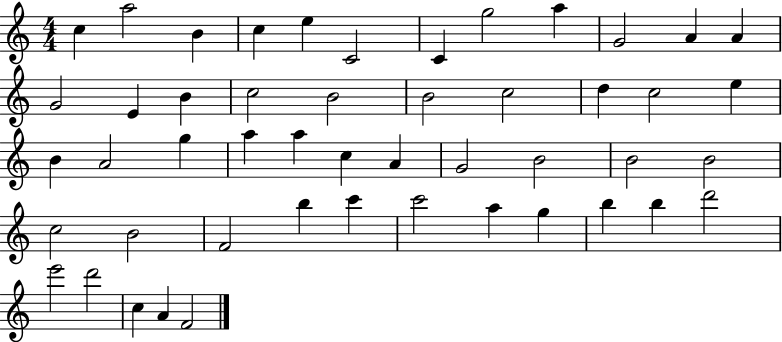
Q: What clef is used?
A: treble